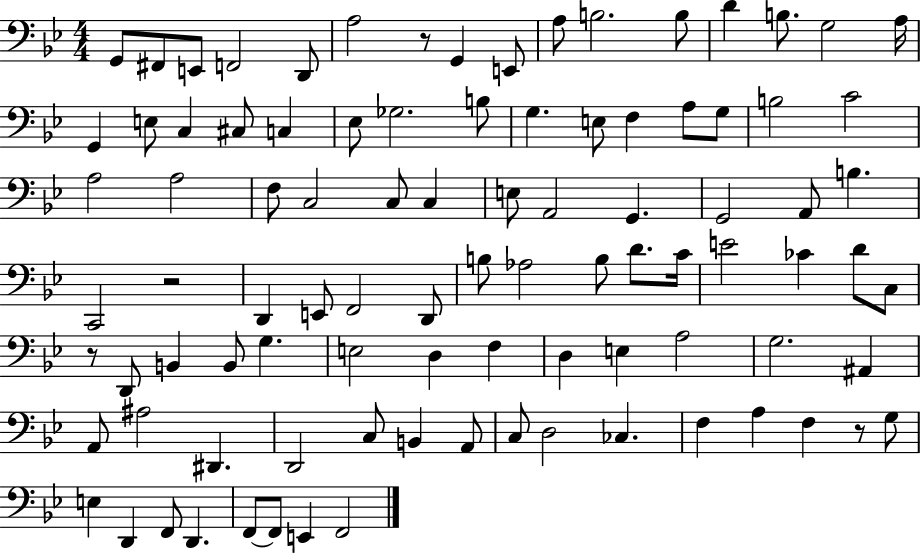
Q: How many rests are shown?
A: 4